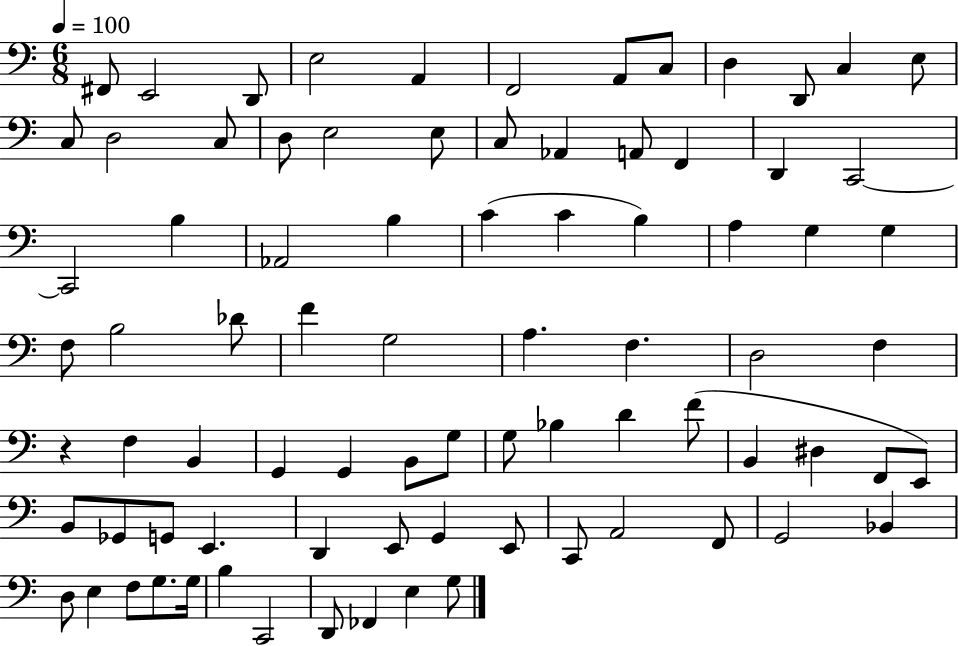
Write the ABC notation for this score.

X:1
T:
M:6/8
L:1/8
Q:1/4=100
K:C clef=bass
^F,, E,,4 D,, | E,4 A,,2 | F,,4 A,, C, | D,2 D,, C,2 E, |
C, D,4 C, | D, E,4 E, | C, _A,,2 =A,, F,,2 | D,,2 C,,4- |
C,,4 B,2 | _A,,4 B,2 | (C2 C2 B,2) | A,2 G,2 G,2 |
F, B,4 _D | F2 G,4 | A,3 F,3 | D,4 F,2 |
z2 F,2 B,,2 | G,,2 G,,2 B,, G, | G, _B,2 D2 (F | B,,2 ^D,2 F,, E,,) |
B,, _G,, =G,, E,,3 | D,,2 E,, G,,2 E,, | C,, A,,4 F,, | G,,4 _B,,2 |
D, E,2 F, G,3/2 G,/2 | B,2 C,,4 | D,, _F,,2 E,2 G, |]